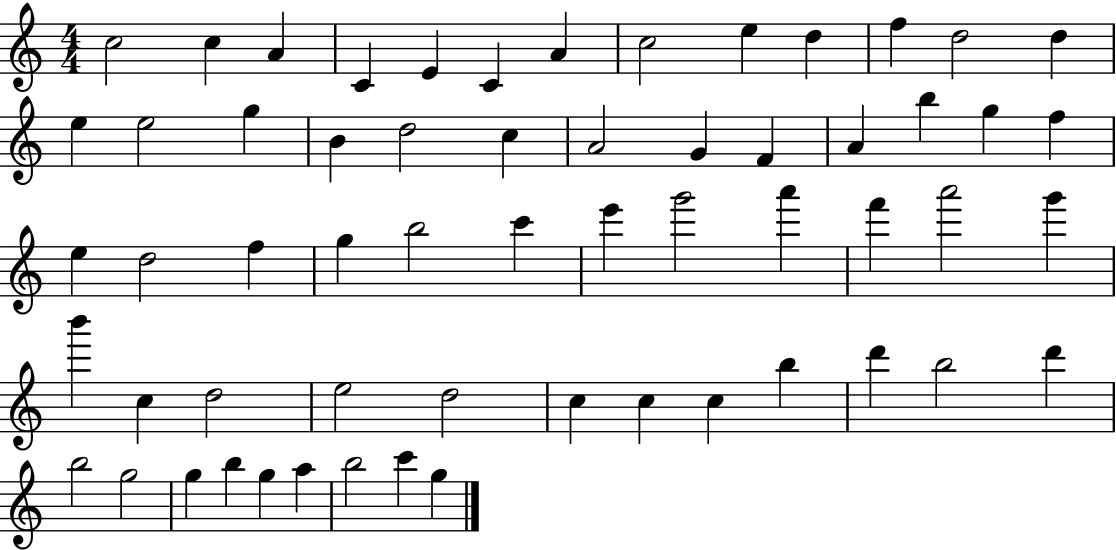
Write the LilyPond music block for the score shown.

{
  \clef treble
  \numericTimeSignature
  \time 4/4
  \key c \major
  c''2 c''4 a'4 | c'4 e'4 c'4 a'4 | c''2 e''4 d''4 | f''4 d''2 d''4 | \break e''4 e''2 g''4 | b'4 d''2 c''4 | a'2 g'4 f'4 | a'4 b''4 g''4 f''4 | \break e''4 d''2 f''4 | g''4 b''2 c'''4 | e'''4 g'''2 a'''4 | f'''4 a'''2 g'''4 | \break b'''4 c''4 d''2 | e''2 d''2 | c''4 c''4 c''4 b''4 | d'''4 b''2 d'''4 | \break b''2 g''2 | g''4 b''4 g''4 a''4 | b''2 c'''4 g''4 | \bar "|."
}